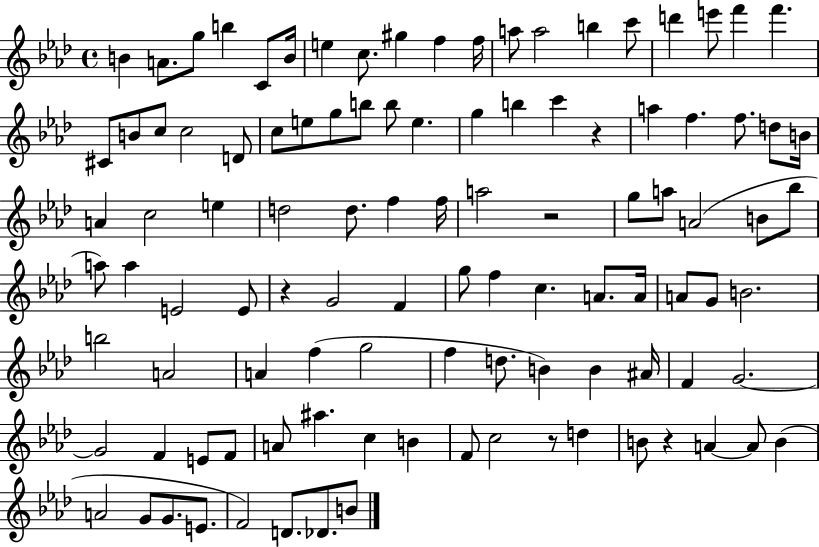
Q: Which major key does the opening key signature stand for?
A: Ab major